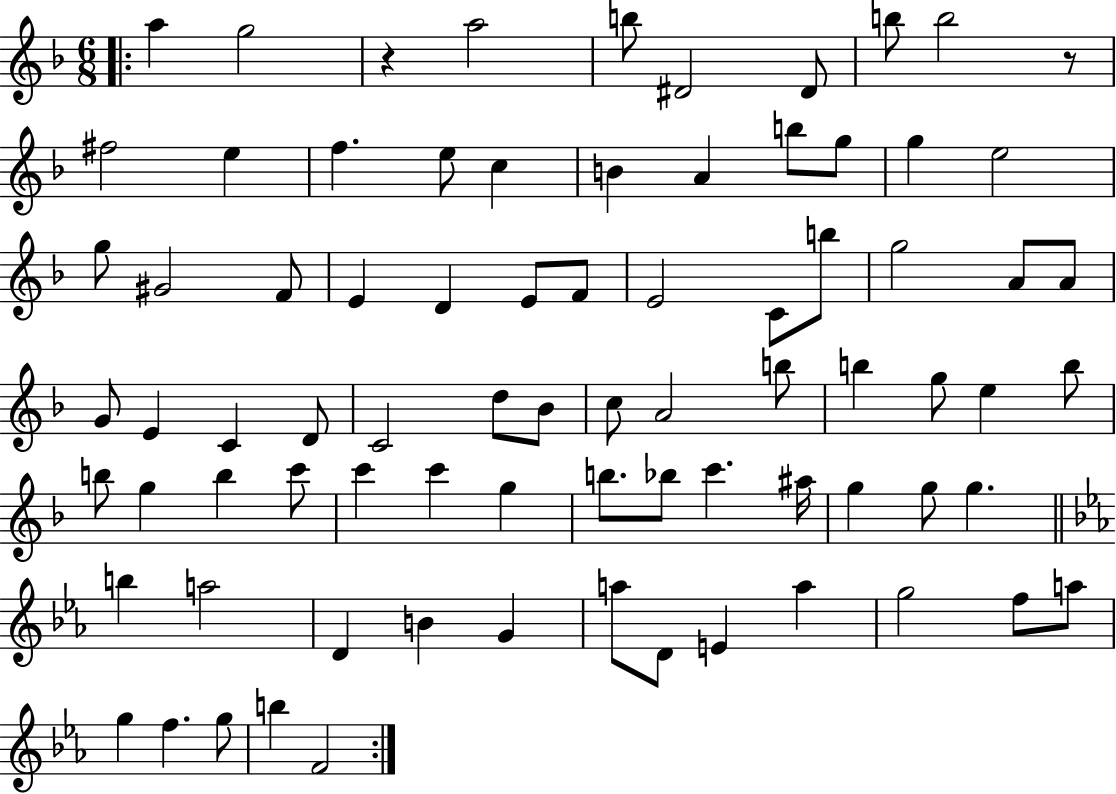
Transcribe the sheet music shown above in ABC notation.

X:1
T:
M:6/8
L:1/8
K:F
|: a2 g4 | z2 a4 | =b ^D4 ^D | =b =b4 z |
^f4 e2 | f3 e c2 | =B2 A2 =b g | g2 e4 |
g ^G4 F | E2 D2 E F | E4 C =b | g4 A A |
G E2 C2 D | C4 d B | c A4 =b | =b2 g e2 =b |
=b g2 =b2 c' | c'2 c'2 g2 | =b3/2 _b c'3 ^a/2 | g2 g g3 ||
K:Cm
=b2 =a4 | D2 =B2 G2 | =a D =E2 =a2 | g4 f =a |
g2 f3 g | =b2 F4 :|